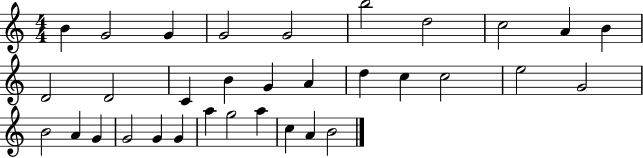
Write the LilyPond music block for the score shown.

{
  \clef treble
  \numericTimeSignature
  \time 4/4
  \key c \major
  b'4 g'2 g'4 | g'2 g'2 | b''2 d''2 | c''2 a'4 b'4 | \break d'2 d'2 | c'4 b'4 g'4 a'4 | d''4 c''4 c''2 | e''2 g'2 | \break b'2 a'4 g'4 | g'2 g'4 g'4 | a''4 g''2 a''4 | c''4 a'4 b'2 | \break \bar "|."
}